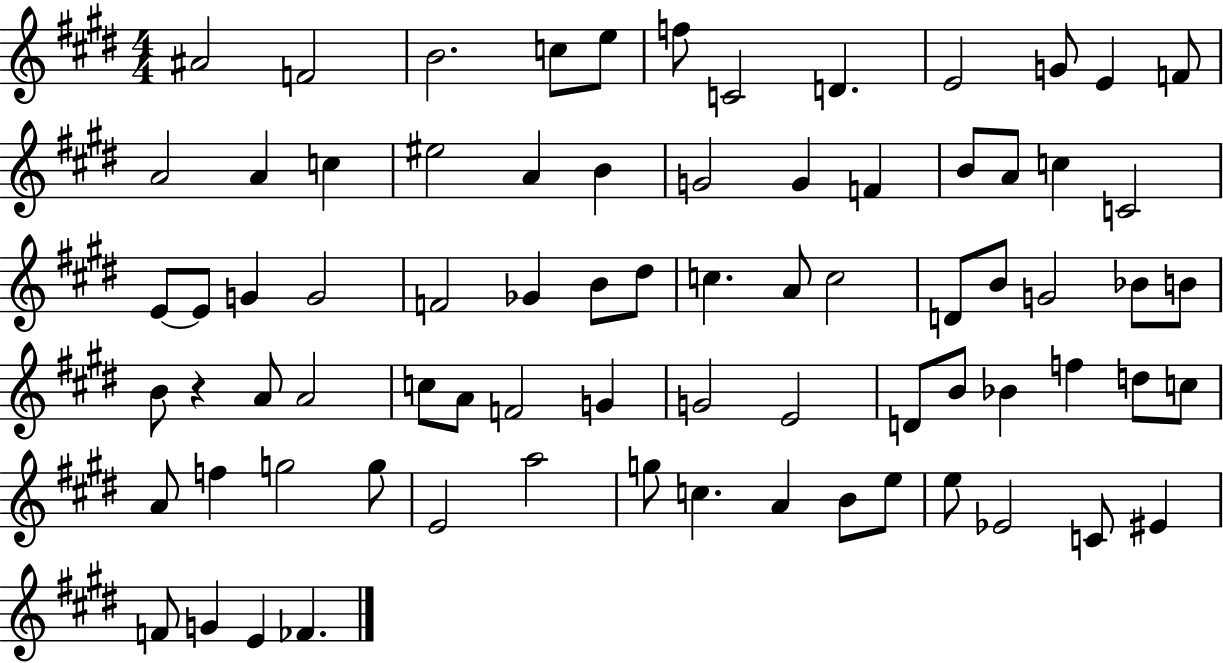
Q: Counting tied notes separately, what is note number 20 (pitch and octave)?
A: G4